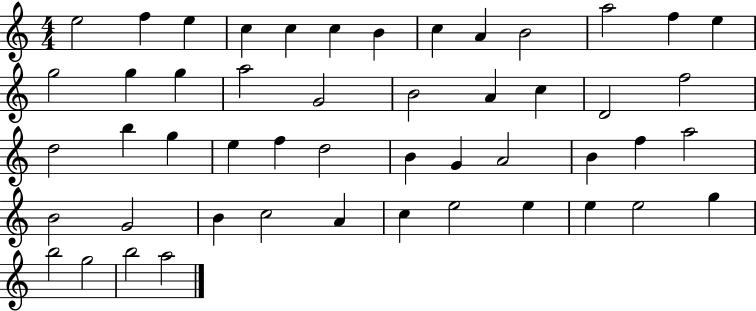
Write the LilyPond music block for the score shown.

{
  \clef treble
  \numericTimeSignature
  \time 4/4
  \key c \major
  e''2 f''4 e''4 | c''4 c''4 c''4 b'4 | c''4 a'4 b'2 | a''2 f''4 e''4 | \break g''2 g''4 g''4 | a''2 g'2 | b'2 a'4 c''4 | d'2 f''2 | \break d''2 b''4 g''4 | e''4 f''4 d''2 | b'4 g'4 a'2 | b'4 f''4 a''2 | \break b'2 g'2 | b'4 c''2 a'4 | c''4 e''2 e''4 | e''4 e''2 g''4 | \break b''2 g''2 | b''2 a''2 | \bar "|."
}